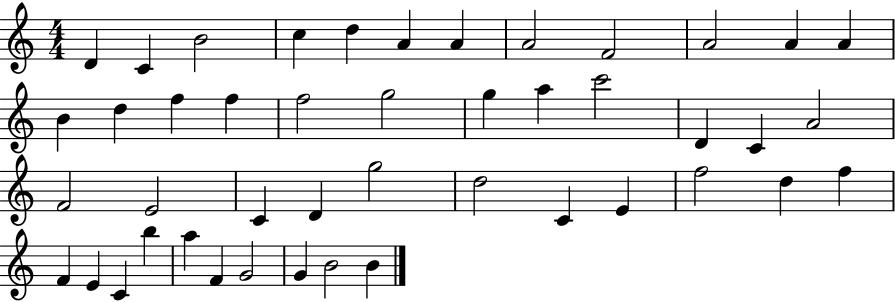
{
  \clef treble
  \numericTimeSignature
  \time 4/4
  \key c \major
  d'4 c'4 b'2 | c''4 d''4 a'4 a'4 | a'2 f'2 | a'2 a'4 a'4 | \break b'4 d''4 f''4 f''4 | f''2 g''2 | g''4 a''4 c'''2 | d'4 c'4 a'2 | \break f'2 e'2 | c'4 d'4 g''2 | d''2 c'4 e'4 | f''2 d''4 f''4 | \break f'4 e'4 c'4 b''4 | a''4 f'4 g'2 | g'4 b'2 b'4 | \bar "|."
}